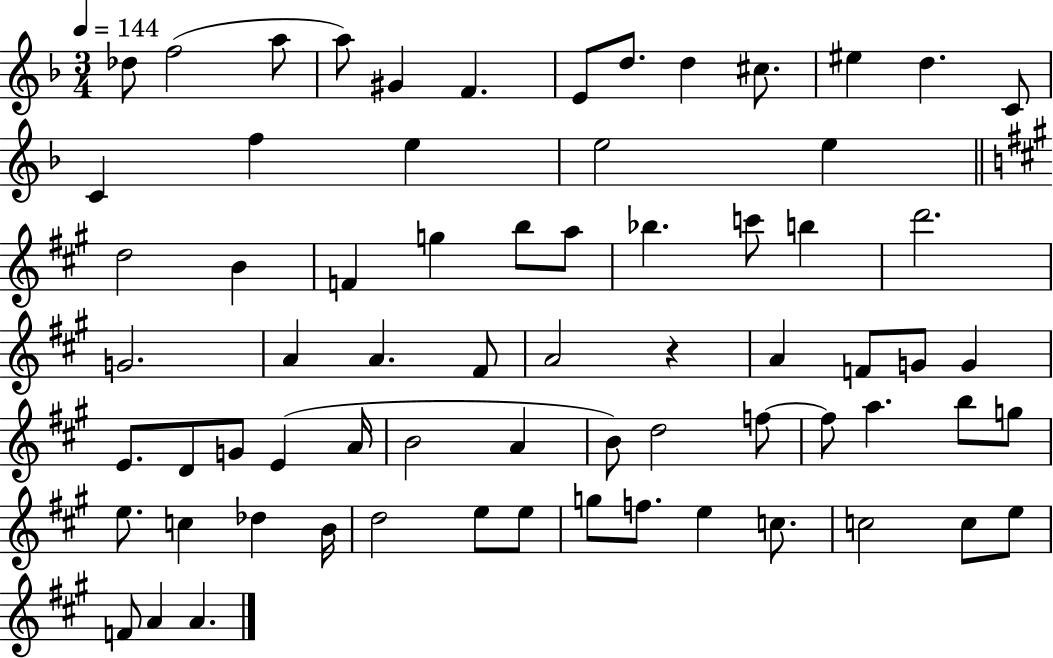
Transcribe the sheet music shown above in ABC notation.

X:1
T:
M:3/4
L:1/8
Q:1/4=144
K:F
_d (f4 a | a) ^G2 F3 | E d3/2 d2 ^c3/2 | ^e2 d3 C |
C2 f2 e2 | e4 e2 ||
K:A
d4 B2 | =F2 =g2 b a | _b3 =c' =b2 | d'6 |
=G6 | A2 A3 F | A4 z2 | A2 =F =G =G2 |
E3/2 D =G (E2 A/2 | B4 A2 | B) d4 =f- | =f a3 b =g |
e3/2 =c2 _d2 B/2 | d4 e e | =g =f3/2 e2 =c3/2 | =c4 =c e |
=F A2 A3 |]